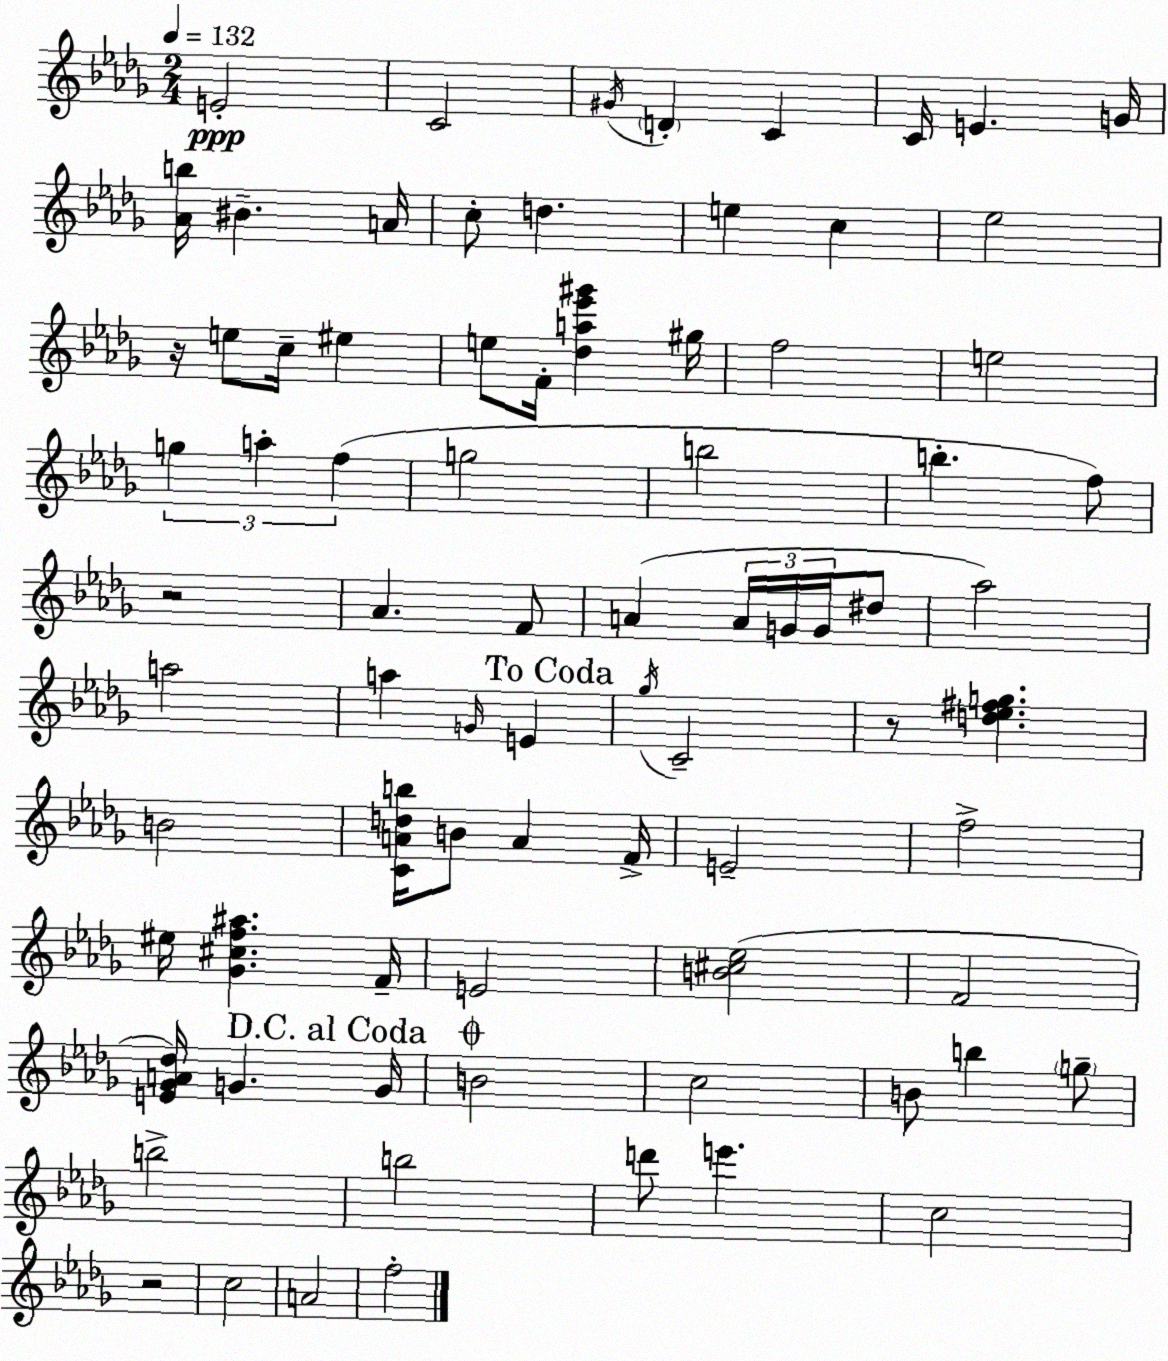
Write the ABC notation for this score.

X:1
T:
M:2/4
L:1/8
Q:1/4=132
K:Bbm
!ppp!.=E4 | C4 | {/^G/2} .=D2 C2 | C/2 =E3 =G/2 |
[A=b]/2 !tenuto!^B3 =A/2 | .c =d3 | =e2 c2 | e4 |
z/2 =e !tenuto!c/2 ^e2 | =e .F/2 [d=a_e'^g']2 ^g/2 | f4 | =e4 |
(3=g2 .=a2 (f2 | =g4 | =b4 | .=b3 f) |
z4 | A3 F | (=A2 (3=A/2 =G/2 =G/2 ^d | a4) |
=a4 | =a2 {=G/2} =E2 "^To Coda"| {/g/2} !tenuto!C4 | z [=de^f=g]3 |
=B4 | [C=A=d=b]/2 =B =A2 !accent!F/2 | !tenuto!=E4 | !accent!f4 |
^e/2 [G^cf^a]3 !tenuto!F/2 | =E4 | ([=B^ce]4 | F4 |
[=EG=Ad]/2) =G3 =G/2 "^D.C. al Coda"| !coda!=B4 | c4 | =B =b2 !tenuto!=g |
!accent!=b4 | =b4 | =d' =e'3 | c4 |
z4 | c4 | =A4 | .f4 |]